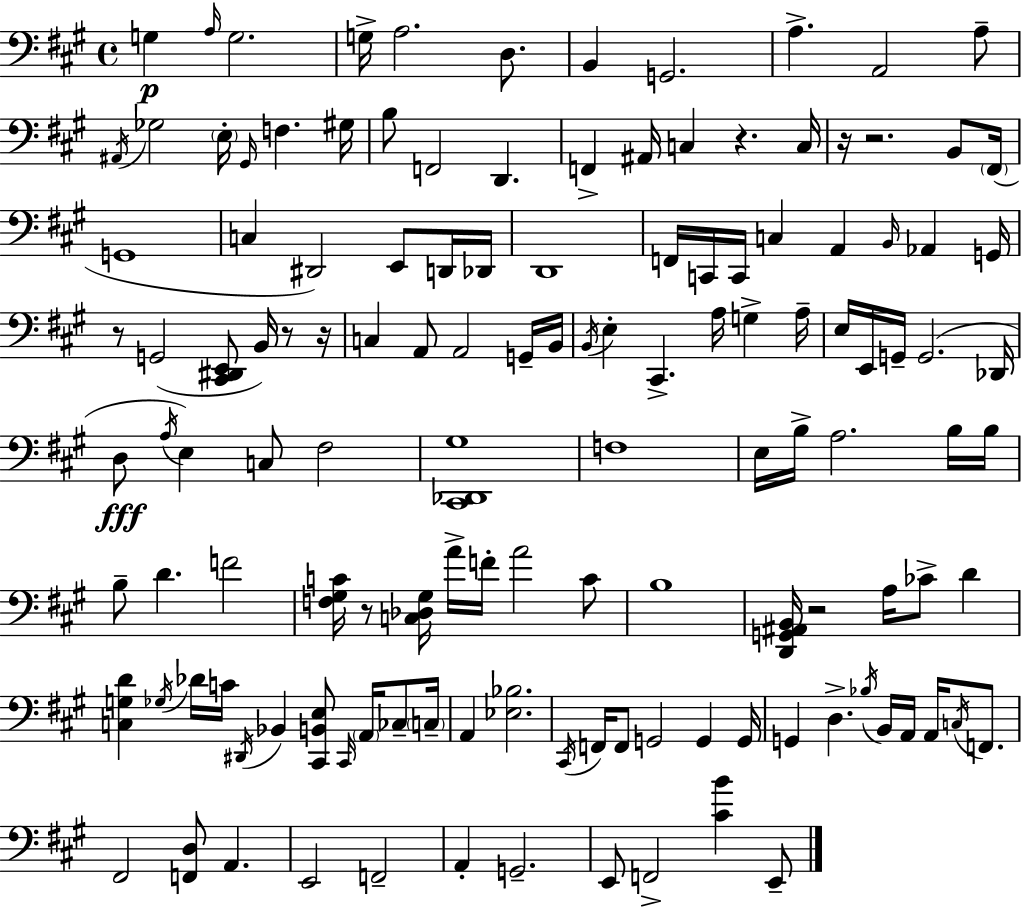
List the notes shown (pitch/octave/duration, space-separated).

G3/q {A3/s} G3/h. G3/s A3/h. D3/e. B2/q G2/h. A3/q. A2/h A3/e {A#2/s} Gb3/h E3/s {G#2/s} F3/q. G#3/s B3/e F2/h D2/q. F2/q A#2/s C3/q R/q. C3/s R/s R/h. B2/e F#2/s G2/w C3/q D#2/h E2/e D2/s Db2/s D2/w F2/s C2/s C2/s C3/q A2/q {B2/s} Ab2/q G2/s R/e G2/h [C#2,D#2,E2]/e B2/s R/e R/s C3/q A2/e A2/h G2/s B2/s {B2/s} E3/q C#2/q. A3/s G3/q A3/s E3/s E2/s G2/s G2/h. Db2/s D3/e {A3/s} E3/q C3/e F#3/h [C#2,Db2,G#3]/w F3/w E3/s B3/s A3/h. B3/s B3/s B3/e D4/q. F4/h [F3,G#3,C4]/s R/e [C3,Db3,G#3]/s A4/s F4/s A4/h C4/e B3/w [D2,G2,A#2,B2]/s R/h A3/s Cb4/e D4/q [C3,G3,D4]/q {Gb3/s} Db4/s C4/s {D#2/s} Bb2/q [C#2,B2,E3]/e {C#2/s} A2/s Cb3/e C3/s A2/q [Eb3,Bb3]/h. {C#2/s} F2/s F2/e G2/h G2/q G2/s G2/q D3/q. {Bb3/s} B2/s A2/s A2/s {C3/s} F2/e. F#2/h [F2,D3]/e A2/q. E2/h F2/h A2/q G2/h. E2/e F2/h [C#4,B4]/q E2/e